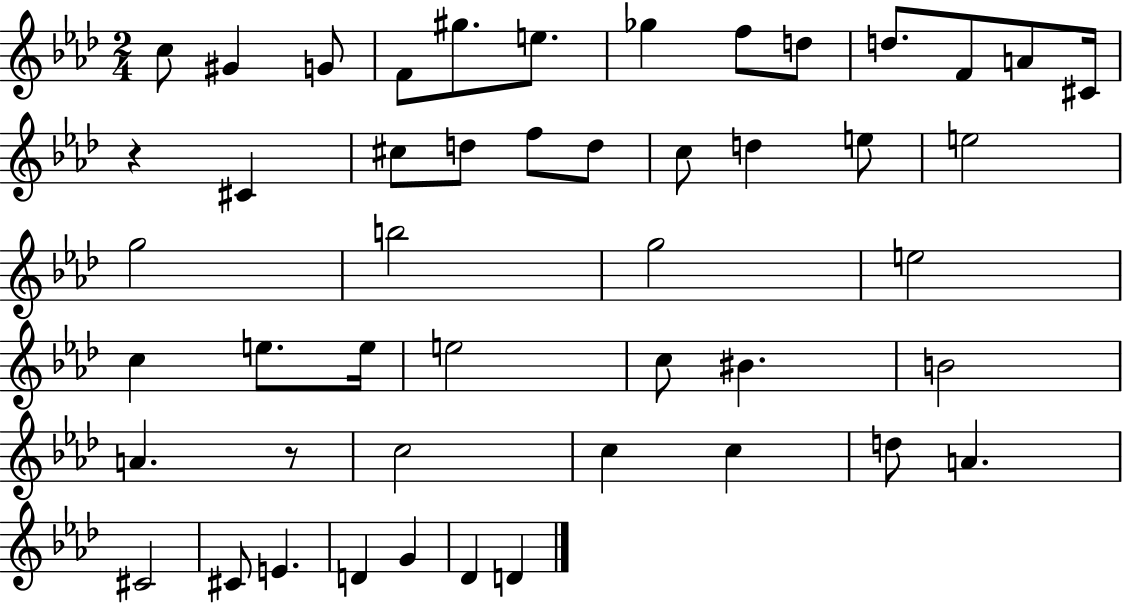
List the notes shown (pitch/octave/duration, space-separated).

C5/e G#4/q G4/e F4/e G#5/e. E5/e. Gb5/q F5/e D5/e D5/e. F4/e A4/e C#4/s R/q C#4/q C#5/e D5/e F5/e D5/e C5/e D5/q E5/e E5/h G5/h B5/h G5/h E5/h C5/q E5/e. E5/s E5/h C5/e B#4/q. B4/h A4/q. R/e C5/h C5/q C5/q D5/e A4/q. C#4/h C#4/e E4/q. D4/q G4/q Db4/q D4/q